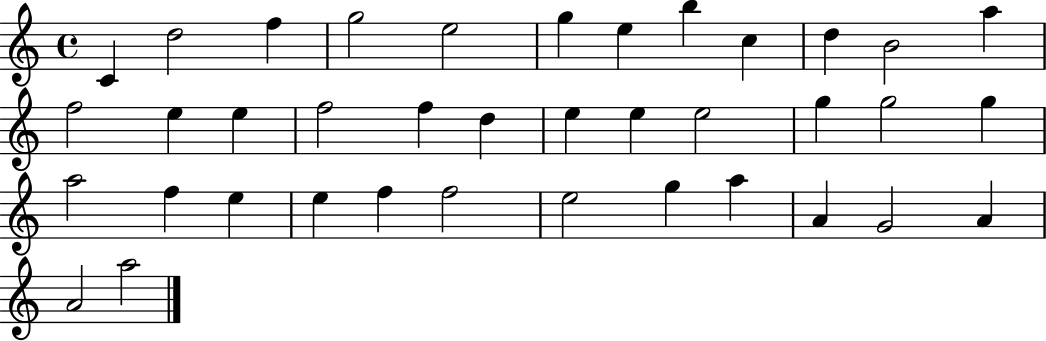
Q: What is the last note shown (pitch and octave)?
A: A5